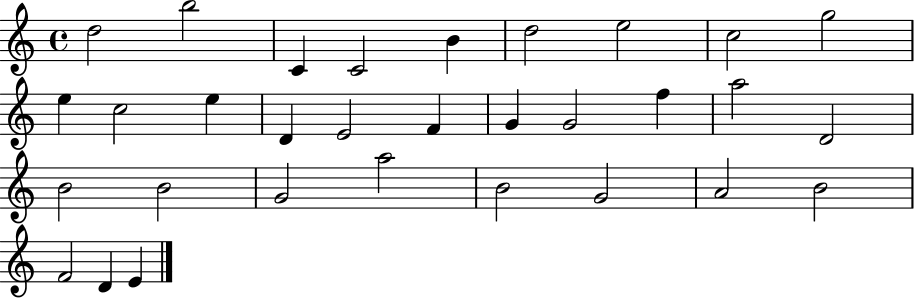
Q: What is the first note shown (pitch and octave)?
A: D5